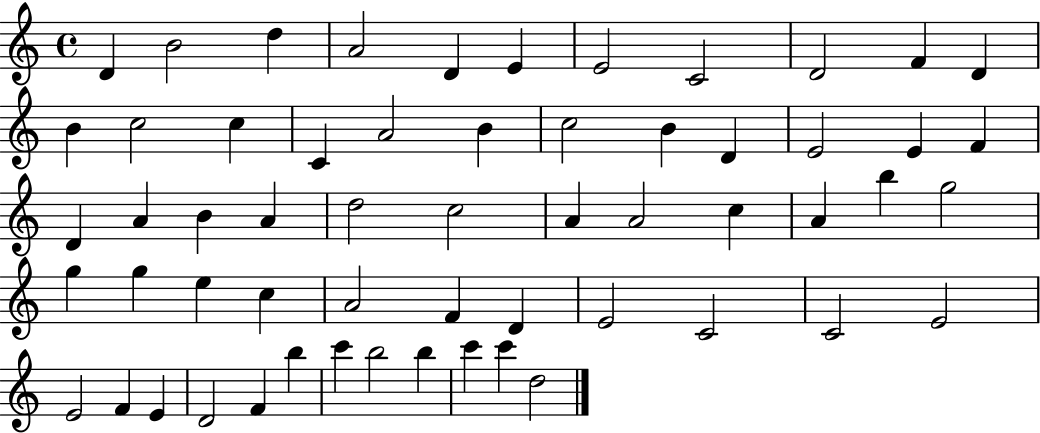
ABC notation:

X:1
T:
M:C
L:1/8
K:C
D2 B4 d2 | A4 D2 E2 | E4 C4 | D4 F2 D2 |
B2 c4 c2 | C2 A4 B2 | c4 B2 D2 | E4 E2 F2 |
D2 A2 B2 A2 | d4 c4 | A2 A4 c2 | A2 b2 g4 |
g2 g2 e2 c2 | A4 F2 D2 | E4 C4 | C4 E4 |
E4 F2 E2 | D4 F2 b2 | c'2 b4 b2 | c'2 c'2 d4 |]